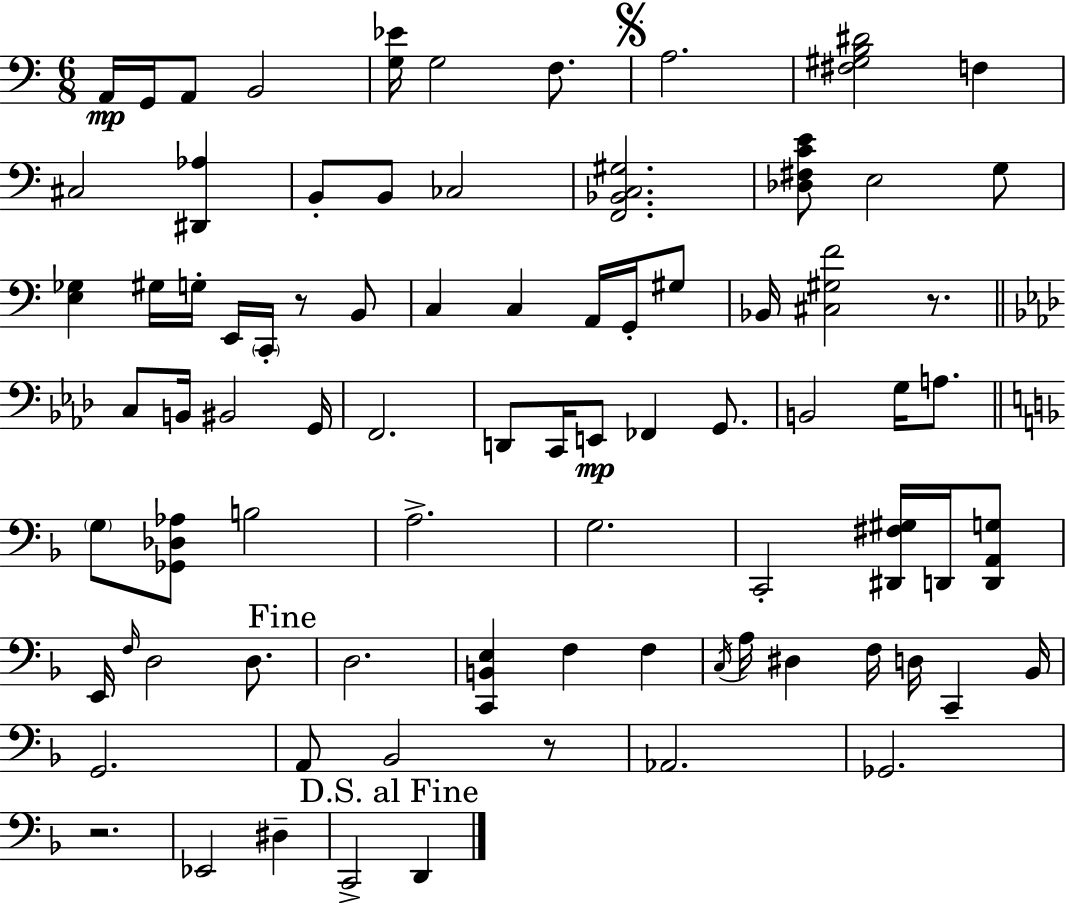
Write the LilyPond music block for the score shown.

{
  \clef bass
  \numericTimeSignature
  \time 6/8
  \key c \major
  a,16\mp g,16 a,8 b,2 | <g ees'>16 g2 f8. | \mark \markup { \musicglyph "scripts.segno" } a2. | <fis gis b dis'>2 f4 | \break cis2 <dis, aes>4 | b,8-. b,8 ces2 | <f, bes, c gis>2. | <des fis c' e'>8 e2 g8 | \break <e ges>4 gis16 g16-. e,16 \parenthesize c,16-. r8 b,8 | c4 c4 a,16 g,16-. gis8 | bes,16 <cis gis f'>2 r8. | \bar "||" \break \key aes \major c8 b,16 bis,2 g,16 | f,2. | d,8 c,16 e,8\mp fes,4 g,8. | b,2 g16 a8. | \break \bar "||" \break \key d \minor \parenthesize g8 <ges, des aes>8 b2 | a2.-> | g2. | c,2-. <dis, fis gis>16 d,16 <d, a, g>8 | \break e,16 \grace { f16 } d2 d8. | \once \override Score.RehearsalMark.break-visibility = #begin-of-line-invisible \once \override Score.RehearsalMark.self-alignment-X = #RIGHT \mark "Fine" d2. | <c, b, e>4 f4 f4 | \acciaccatura { c16 } a16 dis4 f16 d16 c,4-- bes,16 | \break g,2. | a,8 bes,2 r8 | aes,2. | ges,2. | \break r2. | ees,2 dis4-- | c,2-> d,4 | \once \override Score.RehearsalMark.break-visibility = #begin-of-line-invisible \once \override Score.RehearsalMark.self-alignment-X = #RIGHT \mark "D.S. al Fine" \bar "|."
}